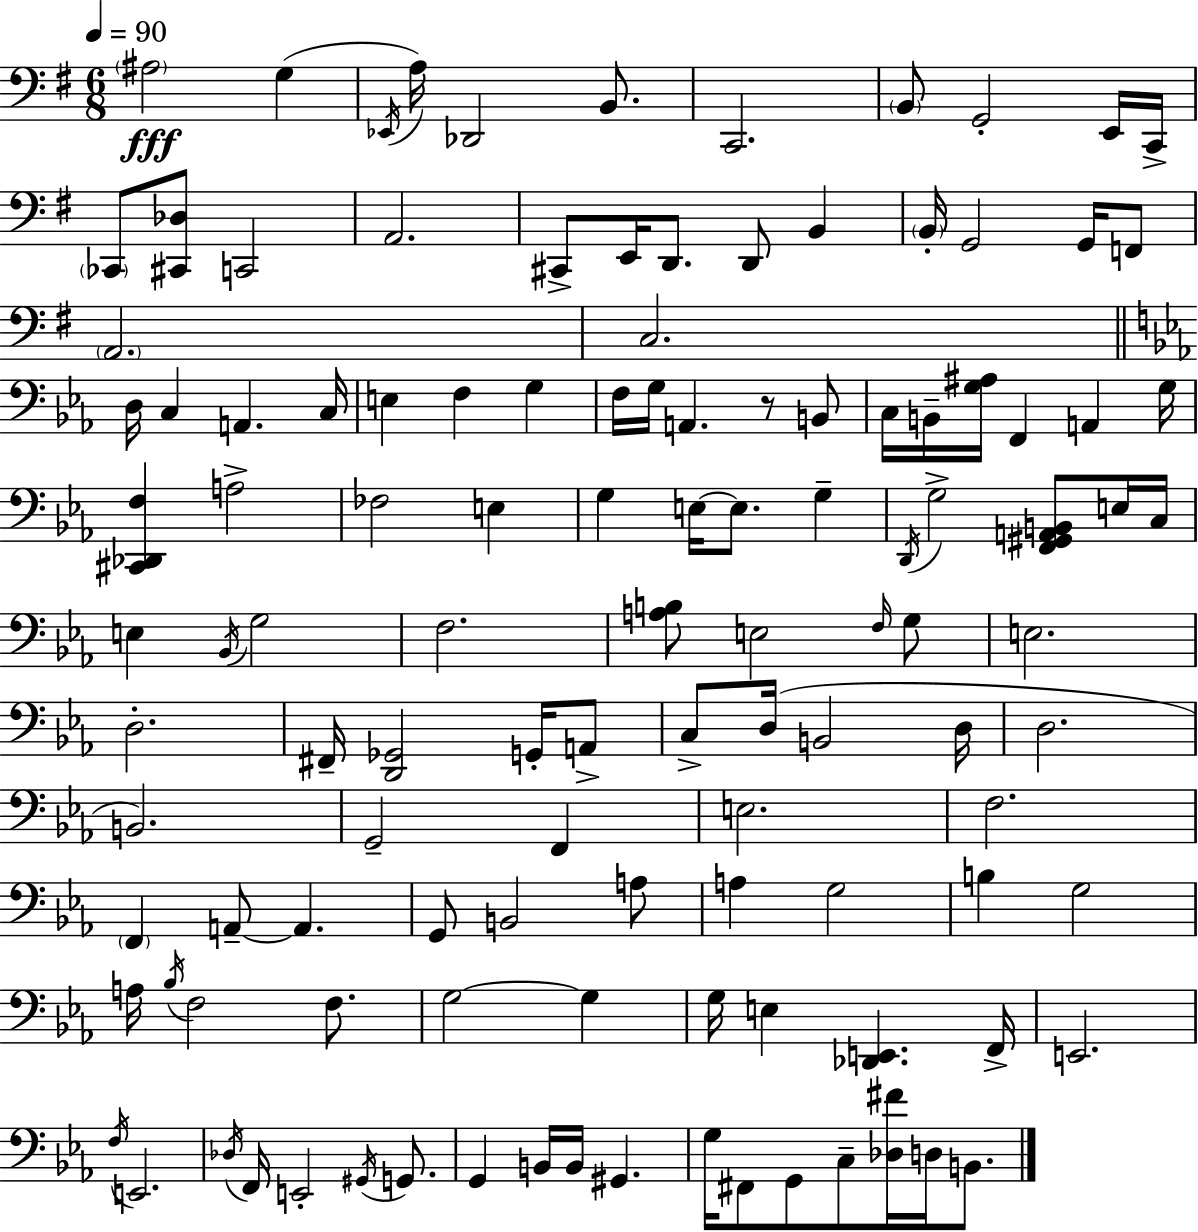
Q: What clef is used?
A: bass